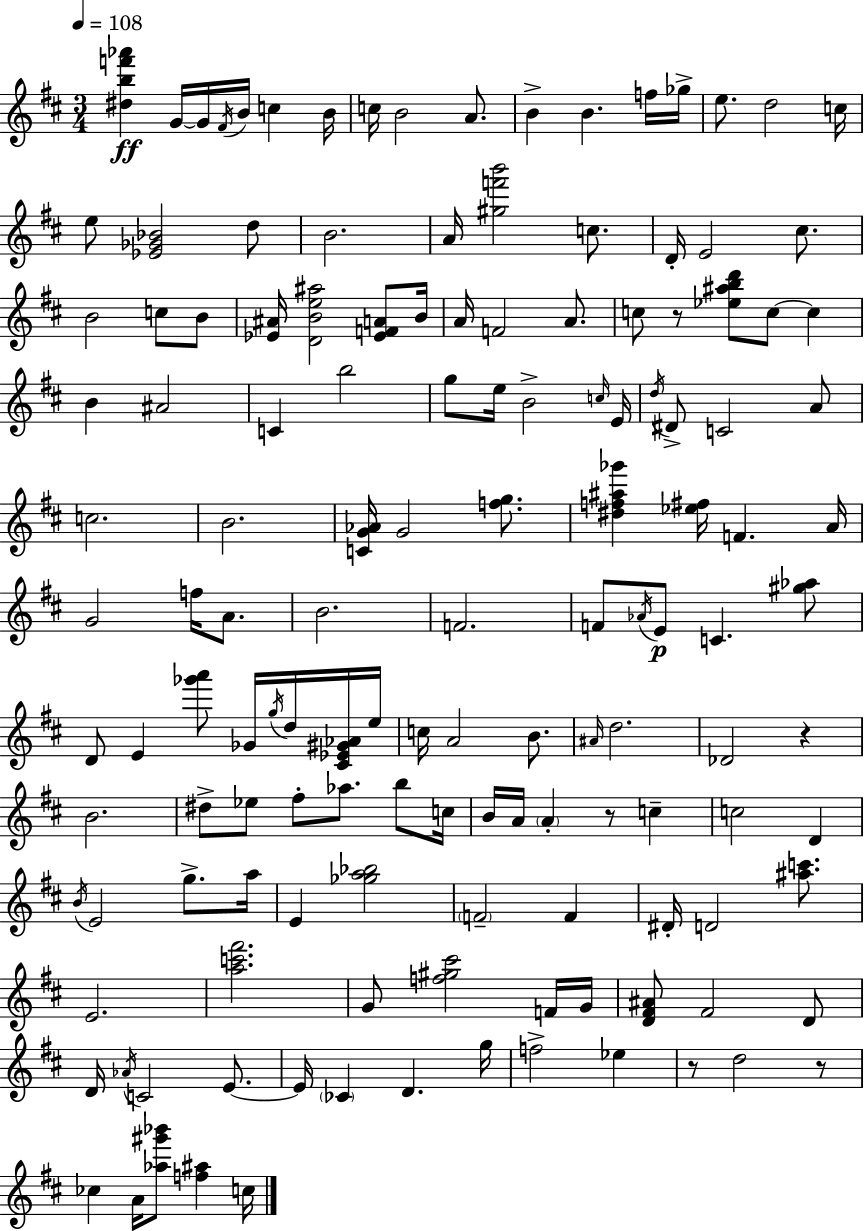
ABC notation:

X:1
T:
M:3/4
L:1/8
Q:1/4=108
K:D
!ff![^db=f'_a']2 G/2- G/2 {/^F/2} B/2 =c2 B/2 | =c/2 B4 A3/2 | !accent!B2 B3 =f/2 !accent!_g/2 | e3/2 d4 =c/2 |
e [_E_G_B]4 d | B6 | A/2 [^g=f'b']4 =c3/2 | .D/2 E4 c3/2 |
B4 =c B | [_E^A]/2 [DB=e^a]4 [_E=F=A] B/2 | A/2 =F4 A3/2 | =c z [_e^abd'] =c- =c2 |
B2 ^A4 | =C2 b4 | g e/2 !accent!B4 {=c/2} E/2 | {/d/2} !accent!^D =C4 A |
=c6 | B6 | [=CG_A]/2 G4 [=fg]3/2 | [^d=f^a_g']2 [_e^f]/2 =F3 =A/2 |
G4 =f/2 A3/2 | B6 | =F6 | =F {/_A/2} !p!E =C3 [^g_a] |
D E2 [_g'a'] _G/2 {/=g/2} d/2 [C_E^G_A]/2 =e/2 | =c/2 A4 B3/2 | {^A/2} d6 | _D4 z2 |
B6 | !accent!^d _e .f _a3/2 b =c/2 | B/2 A/2 .A2 z !tenuto!=c2 | =c4 D2 |
{/B/2} E4 !accent!g3/2 a/2 | E2 [_ga_b]4 | !tenuto!=F4 =F2 | .^D/2 =D4 [^a=c']3/2 |
E6 | [a=c'f']6 | G [=f^gc']4 =F/2 =G/2 | [DF^A] F4 D |
D/2 {/_A/2} =C4 E3/2- | E/2 _C2 D3 g/2 | !accent!=f4 _e2 | z d4 z |
_c2 A/2 [_a^g'_b'] [=f^a]2 =c/2 |]